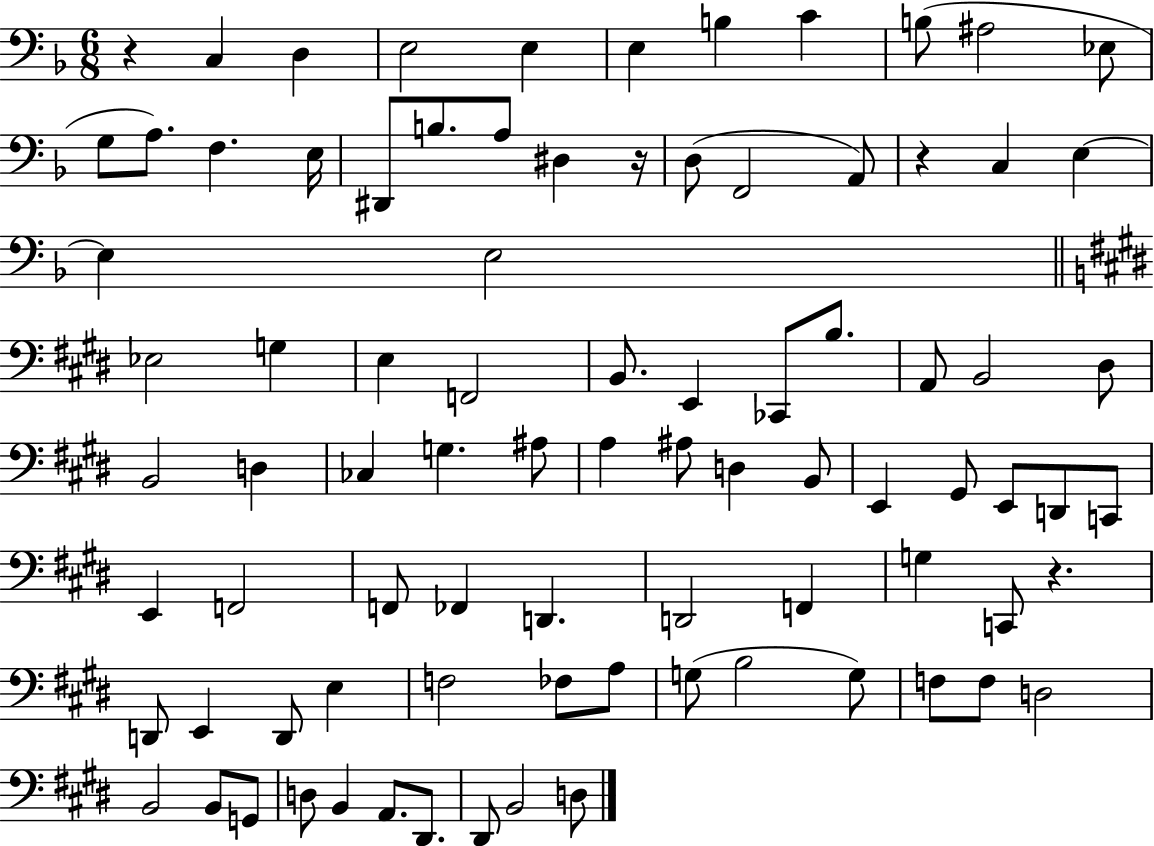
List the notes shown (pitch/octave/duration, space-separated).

R/q C3/q D3/q E3/h E3/q E3/q B3/q C4/q B3/e A#3/h Eb3/e G3/e A3/e. F3/q. E3/s D#2/e B3/e. A3/e D#3/q R/s D3/e F2/h A2/e R/q C3/q E3/q E3/q E3/h Eb3/h G3/q E3/q F2/h B2/e. E2/q Cb2/e B3/e. A2/e B2/h D#3/e B2/h D3/q Cb3/q G3/q. A#3/e A3/q A#3/e D3/q B2/e E2/q G#2/e E2/e D2/e C2/e E2/q F2/h F2/e Fb2/q D2/q. D2/h F2/q G3/q C2/e R/q. D2/e E2/q D2/e E3/q F3/h Fb3/e A3/e G3/e B3/h G3/e F3/e F3/e D3/h B2/h B2/e G2/e D3/e B2/q A2/e. D#2/e. D#2/e B2/h D3/e